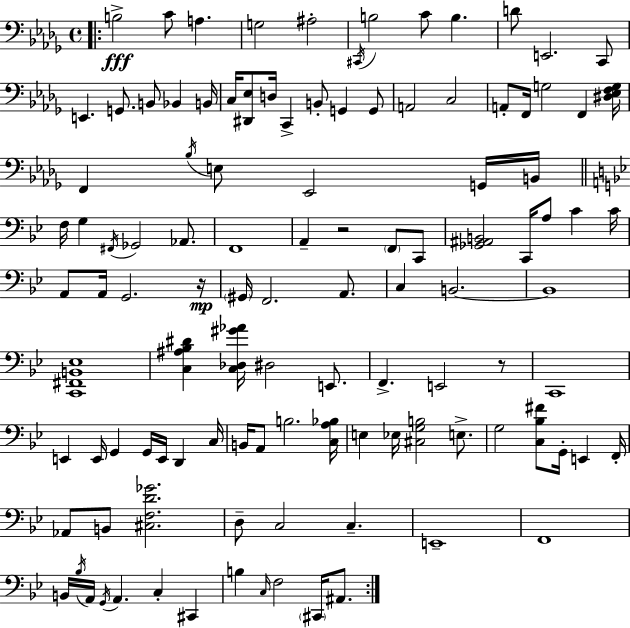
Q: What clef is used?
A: bass